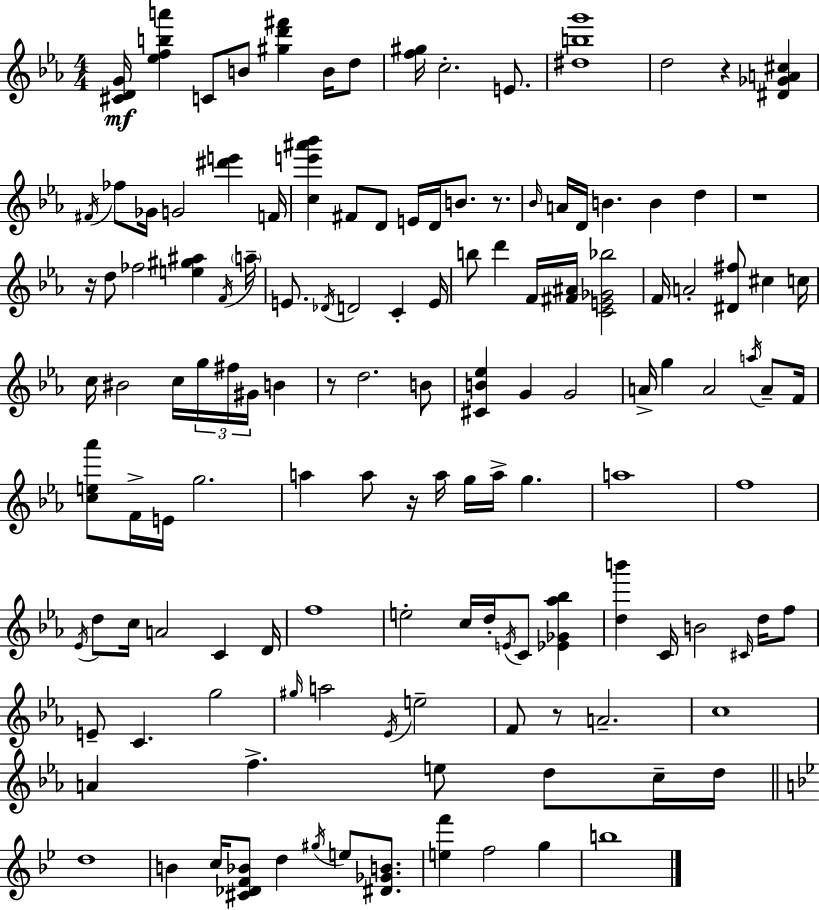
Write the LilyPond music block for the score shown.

{
  \clef treble
  \numericTimeSignature
  \time 4/4
  \key c \minor
  <cis' d' g'>16\mf <ees'' f'' b'' a'''>4 c'8 b'8 <gis'' d''' fis'''>4 b'16 d''8 | <f'' gis''>16 c''2.-. e'8. | <dis'' b'' g'''>1 | d''2 r4 <dis' ges' a' cis''>4 | \break \acciaccatura { fis'16 } fes''8 ges'16 g'2 <dis''' e'''>4 f'16 | <c'' e''' ais''' bes'''>4 fis'8 d'8 e'16 d'16 b'8. r8. | \grace { bes'16 } a'16 d'16 b'4. b'4 d''4 | r1 | \break r16 d''8 fes''2 <e'' gis'' ais''>4 \acciaccatura { f'16 } \parenthesize a''16-- | e'8. \acciaccatura { des'16 } d'2 c'4-. e'16 | b''8 d'''4 f'16 <fis' ais'>16 <c' e' ges' bes''>2 | f'16 a'2-. <dis' fis''>8 cis''4 c''16 | \break c''16 bis'2 c''16 \tuplet 3/2 { g''16 fis''16 gis'16 } b'4 | r8 d''2. b'8 | <cis' b' ees''>4 g'4 g'2 | a'16-> g''4 a'2 \acciaccatura { a''16 } a'8-- f'16 | \break <c'' e'' aes'''>8 f'16-> e'16 g''2. | a''4 a''8 r16 a''16 g''16 a''16-> g''4. | a''1 | f''1 | \break \acciaccatura { ees'16 } d''8 c''16 a'2 c'4 d'16 | f''1 | e''2-. c''16 d''16-. \acciaccatura { e'16 } c'8 <ees' ges' aes'' bes''>4 | <d'' b'''>4 c'16 b'2 \grace { cis'16 } d''16 f''8 | \break e'8-- c'4. g''2 | \grace { gis''16 } a''2 \acciaccatura { ees'16 } e''2-- | f'8 r8 a'2.-- | c''1 | \break a'4 f''4.-> e''8 d''8 c''16-- d''16 | \bar "||" \break \key bes \major d''1 | b'4 c''16 <cis' des' f' bes'>8 d''4 \acciaccatura { gis''16 } e''8 <dis' ges' b'>8. | <e'' f'''>4 f''2 g''4 | b''1 | \break \bar "|."
}